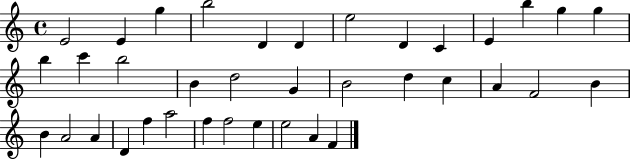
E4/h E4/q G5/q B5/h D4/q D4/q E5/h D4/q C4/q E4/q B5/q G5/q G5/q B5/q C6/q B5/h B4/q D5/h G4/q B4/h D5/q C5/q A4/q F4/h B4/q B4/q A4/h A4/q D4/q F5/q A5/h F5/q F5/h E5/q E5/h A4/q F4/q